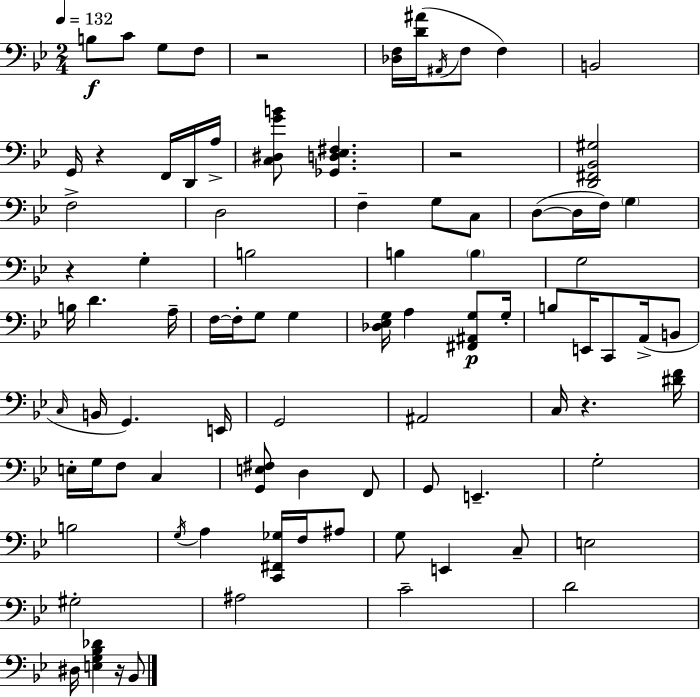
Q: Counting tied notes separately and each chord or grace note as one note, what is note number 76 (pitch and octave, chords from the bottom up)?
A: G#3